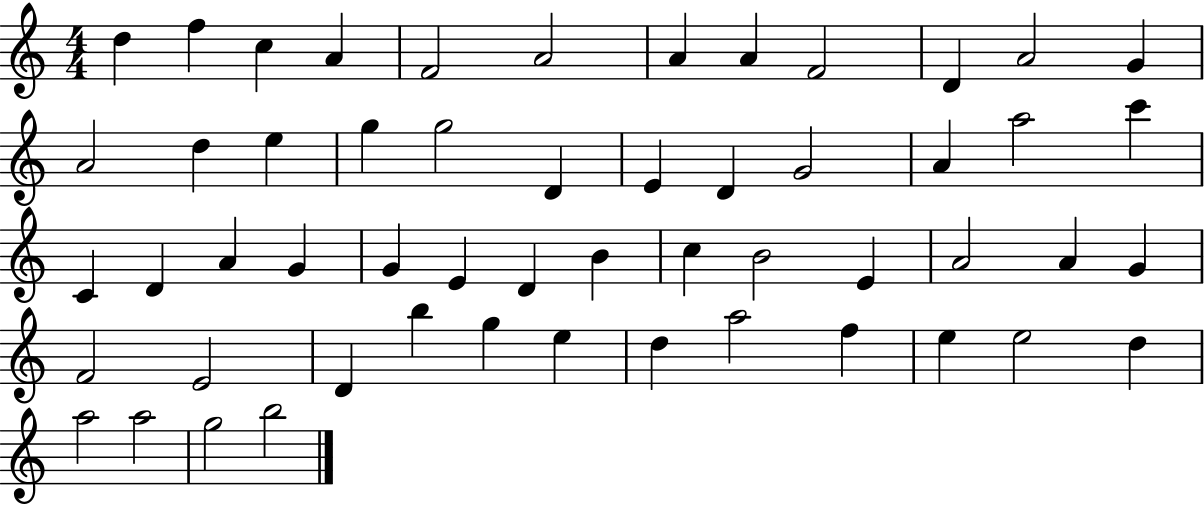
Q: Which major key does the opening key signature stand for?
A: C major